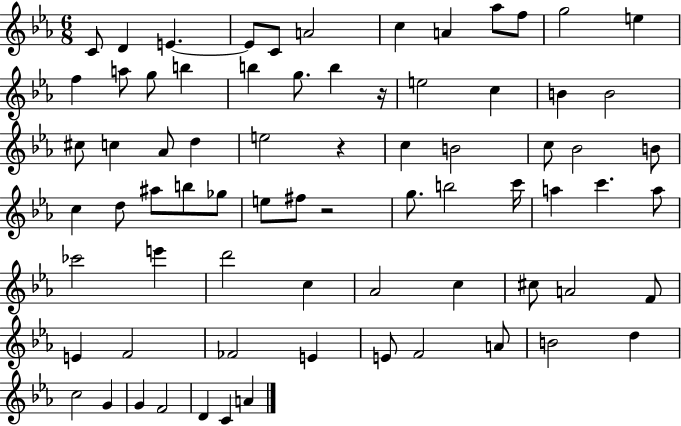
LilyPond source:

{
  \clef treble
  \numericTimeSignature
  \time 6/8
  \key ees \major
  c'8 d'4 e'4.~ | e'8 c'8 a'2 | c''4 a'4 aes''8 f''8 | g''2 e''4 | \break f''4 a''8 g''8 b''4 | b''4 g''8. b''4 r16 | e''2 c''4 | b'4 b'2 | \break cis''8 c''4 aes'8 d''4 | e''2 r4 | c''4 b'2 | c''8 bes'2 b'8 | \break c''4 d''8 ais''8 b''8 ges''8 | e''8 fis''8 r2 | g''8. b''2 c'''16 | a''4 c'''4. a''8 | \break ces'''2 e'''4 | d'''2 c''4 | aes'2 c''4 | cis''8 a'2 f'8 | \break e'4 f'2 | fes'2 e'4 | e'8 f'2 a'8 | b'2 d''4 | \break c''2 g'4 | g'4 f'2 | d'4 c'4 a'4 | \bar "|."
}